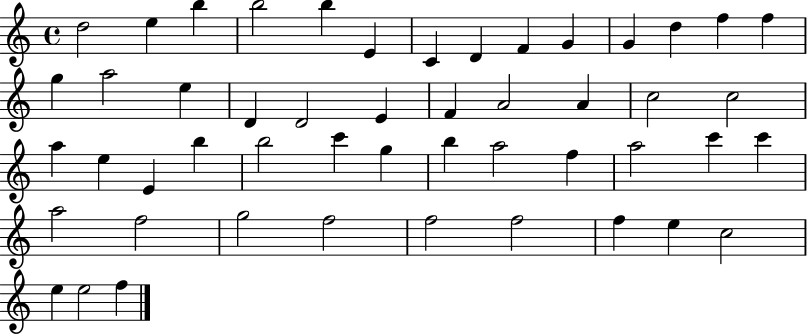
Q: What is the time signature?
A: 4/4